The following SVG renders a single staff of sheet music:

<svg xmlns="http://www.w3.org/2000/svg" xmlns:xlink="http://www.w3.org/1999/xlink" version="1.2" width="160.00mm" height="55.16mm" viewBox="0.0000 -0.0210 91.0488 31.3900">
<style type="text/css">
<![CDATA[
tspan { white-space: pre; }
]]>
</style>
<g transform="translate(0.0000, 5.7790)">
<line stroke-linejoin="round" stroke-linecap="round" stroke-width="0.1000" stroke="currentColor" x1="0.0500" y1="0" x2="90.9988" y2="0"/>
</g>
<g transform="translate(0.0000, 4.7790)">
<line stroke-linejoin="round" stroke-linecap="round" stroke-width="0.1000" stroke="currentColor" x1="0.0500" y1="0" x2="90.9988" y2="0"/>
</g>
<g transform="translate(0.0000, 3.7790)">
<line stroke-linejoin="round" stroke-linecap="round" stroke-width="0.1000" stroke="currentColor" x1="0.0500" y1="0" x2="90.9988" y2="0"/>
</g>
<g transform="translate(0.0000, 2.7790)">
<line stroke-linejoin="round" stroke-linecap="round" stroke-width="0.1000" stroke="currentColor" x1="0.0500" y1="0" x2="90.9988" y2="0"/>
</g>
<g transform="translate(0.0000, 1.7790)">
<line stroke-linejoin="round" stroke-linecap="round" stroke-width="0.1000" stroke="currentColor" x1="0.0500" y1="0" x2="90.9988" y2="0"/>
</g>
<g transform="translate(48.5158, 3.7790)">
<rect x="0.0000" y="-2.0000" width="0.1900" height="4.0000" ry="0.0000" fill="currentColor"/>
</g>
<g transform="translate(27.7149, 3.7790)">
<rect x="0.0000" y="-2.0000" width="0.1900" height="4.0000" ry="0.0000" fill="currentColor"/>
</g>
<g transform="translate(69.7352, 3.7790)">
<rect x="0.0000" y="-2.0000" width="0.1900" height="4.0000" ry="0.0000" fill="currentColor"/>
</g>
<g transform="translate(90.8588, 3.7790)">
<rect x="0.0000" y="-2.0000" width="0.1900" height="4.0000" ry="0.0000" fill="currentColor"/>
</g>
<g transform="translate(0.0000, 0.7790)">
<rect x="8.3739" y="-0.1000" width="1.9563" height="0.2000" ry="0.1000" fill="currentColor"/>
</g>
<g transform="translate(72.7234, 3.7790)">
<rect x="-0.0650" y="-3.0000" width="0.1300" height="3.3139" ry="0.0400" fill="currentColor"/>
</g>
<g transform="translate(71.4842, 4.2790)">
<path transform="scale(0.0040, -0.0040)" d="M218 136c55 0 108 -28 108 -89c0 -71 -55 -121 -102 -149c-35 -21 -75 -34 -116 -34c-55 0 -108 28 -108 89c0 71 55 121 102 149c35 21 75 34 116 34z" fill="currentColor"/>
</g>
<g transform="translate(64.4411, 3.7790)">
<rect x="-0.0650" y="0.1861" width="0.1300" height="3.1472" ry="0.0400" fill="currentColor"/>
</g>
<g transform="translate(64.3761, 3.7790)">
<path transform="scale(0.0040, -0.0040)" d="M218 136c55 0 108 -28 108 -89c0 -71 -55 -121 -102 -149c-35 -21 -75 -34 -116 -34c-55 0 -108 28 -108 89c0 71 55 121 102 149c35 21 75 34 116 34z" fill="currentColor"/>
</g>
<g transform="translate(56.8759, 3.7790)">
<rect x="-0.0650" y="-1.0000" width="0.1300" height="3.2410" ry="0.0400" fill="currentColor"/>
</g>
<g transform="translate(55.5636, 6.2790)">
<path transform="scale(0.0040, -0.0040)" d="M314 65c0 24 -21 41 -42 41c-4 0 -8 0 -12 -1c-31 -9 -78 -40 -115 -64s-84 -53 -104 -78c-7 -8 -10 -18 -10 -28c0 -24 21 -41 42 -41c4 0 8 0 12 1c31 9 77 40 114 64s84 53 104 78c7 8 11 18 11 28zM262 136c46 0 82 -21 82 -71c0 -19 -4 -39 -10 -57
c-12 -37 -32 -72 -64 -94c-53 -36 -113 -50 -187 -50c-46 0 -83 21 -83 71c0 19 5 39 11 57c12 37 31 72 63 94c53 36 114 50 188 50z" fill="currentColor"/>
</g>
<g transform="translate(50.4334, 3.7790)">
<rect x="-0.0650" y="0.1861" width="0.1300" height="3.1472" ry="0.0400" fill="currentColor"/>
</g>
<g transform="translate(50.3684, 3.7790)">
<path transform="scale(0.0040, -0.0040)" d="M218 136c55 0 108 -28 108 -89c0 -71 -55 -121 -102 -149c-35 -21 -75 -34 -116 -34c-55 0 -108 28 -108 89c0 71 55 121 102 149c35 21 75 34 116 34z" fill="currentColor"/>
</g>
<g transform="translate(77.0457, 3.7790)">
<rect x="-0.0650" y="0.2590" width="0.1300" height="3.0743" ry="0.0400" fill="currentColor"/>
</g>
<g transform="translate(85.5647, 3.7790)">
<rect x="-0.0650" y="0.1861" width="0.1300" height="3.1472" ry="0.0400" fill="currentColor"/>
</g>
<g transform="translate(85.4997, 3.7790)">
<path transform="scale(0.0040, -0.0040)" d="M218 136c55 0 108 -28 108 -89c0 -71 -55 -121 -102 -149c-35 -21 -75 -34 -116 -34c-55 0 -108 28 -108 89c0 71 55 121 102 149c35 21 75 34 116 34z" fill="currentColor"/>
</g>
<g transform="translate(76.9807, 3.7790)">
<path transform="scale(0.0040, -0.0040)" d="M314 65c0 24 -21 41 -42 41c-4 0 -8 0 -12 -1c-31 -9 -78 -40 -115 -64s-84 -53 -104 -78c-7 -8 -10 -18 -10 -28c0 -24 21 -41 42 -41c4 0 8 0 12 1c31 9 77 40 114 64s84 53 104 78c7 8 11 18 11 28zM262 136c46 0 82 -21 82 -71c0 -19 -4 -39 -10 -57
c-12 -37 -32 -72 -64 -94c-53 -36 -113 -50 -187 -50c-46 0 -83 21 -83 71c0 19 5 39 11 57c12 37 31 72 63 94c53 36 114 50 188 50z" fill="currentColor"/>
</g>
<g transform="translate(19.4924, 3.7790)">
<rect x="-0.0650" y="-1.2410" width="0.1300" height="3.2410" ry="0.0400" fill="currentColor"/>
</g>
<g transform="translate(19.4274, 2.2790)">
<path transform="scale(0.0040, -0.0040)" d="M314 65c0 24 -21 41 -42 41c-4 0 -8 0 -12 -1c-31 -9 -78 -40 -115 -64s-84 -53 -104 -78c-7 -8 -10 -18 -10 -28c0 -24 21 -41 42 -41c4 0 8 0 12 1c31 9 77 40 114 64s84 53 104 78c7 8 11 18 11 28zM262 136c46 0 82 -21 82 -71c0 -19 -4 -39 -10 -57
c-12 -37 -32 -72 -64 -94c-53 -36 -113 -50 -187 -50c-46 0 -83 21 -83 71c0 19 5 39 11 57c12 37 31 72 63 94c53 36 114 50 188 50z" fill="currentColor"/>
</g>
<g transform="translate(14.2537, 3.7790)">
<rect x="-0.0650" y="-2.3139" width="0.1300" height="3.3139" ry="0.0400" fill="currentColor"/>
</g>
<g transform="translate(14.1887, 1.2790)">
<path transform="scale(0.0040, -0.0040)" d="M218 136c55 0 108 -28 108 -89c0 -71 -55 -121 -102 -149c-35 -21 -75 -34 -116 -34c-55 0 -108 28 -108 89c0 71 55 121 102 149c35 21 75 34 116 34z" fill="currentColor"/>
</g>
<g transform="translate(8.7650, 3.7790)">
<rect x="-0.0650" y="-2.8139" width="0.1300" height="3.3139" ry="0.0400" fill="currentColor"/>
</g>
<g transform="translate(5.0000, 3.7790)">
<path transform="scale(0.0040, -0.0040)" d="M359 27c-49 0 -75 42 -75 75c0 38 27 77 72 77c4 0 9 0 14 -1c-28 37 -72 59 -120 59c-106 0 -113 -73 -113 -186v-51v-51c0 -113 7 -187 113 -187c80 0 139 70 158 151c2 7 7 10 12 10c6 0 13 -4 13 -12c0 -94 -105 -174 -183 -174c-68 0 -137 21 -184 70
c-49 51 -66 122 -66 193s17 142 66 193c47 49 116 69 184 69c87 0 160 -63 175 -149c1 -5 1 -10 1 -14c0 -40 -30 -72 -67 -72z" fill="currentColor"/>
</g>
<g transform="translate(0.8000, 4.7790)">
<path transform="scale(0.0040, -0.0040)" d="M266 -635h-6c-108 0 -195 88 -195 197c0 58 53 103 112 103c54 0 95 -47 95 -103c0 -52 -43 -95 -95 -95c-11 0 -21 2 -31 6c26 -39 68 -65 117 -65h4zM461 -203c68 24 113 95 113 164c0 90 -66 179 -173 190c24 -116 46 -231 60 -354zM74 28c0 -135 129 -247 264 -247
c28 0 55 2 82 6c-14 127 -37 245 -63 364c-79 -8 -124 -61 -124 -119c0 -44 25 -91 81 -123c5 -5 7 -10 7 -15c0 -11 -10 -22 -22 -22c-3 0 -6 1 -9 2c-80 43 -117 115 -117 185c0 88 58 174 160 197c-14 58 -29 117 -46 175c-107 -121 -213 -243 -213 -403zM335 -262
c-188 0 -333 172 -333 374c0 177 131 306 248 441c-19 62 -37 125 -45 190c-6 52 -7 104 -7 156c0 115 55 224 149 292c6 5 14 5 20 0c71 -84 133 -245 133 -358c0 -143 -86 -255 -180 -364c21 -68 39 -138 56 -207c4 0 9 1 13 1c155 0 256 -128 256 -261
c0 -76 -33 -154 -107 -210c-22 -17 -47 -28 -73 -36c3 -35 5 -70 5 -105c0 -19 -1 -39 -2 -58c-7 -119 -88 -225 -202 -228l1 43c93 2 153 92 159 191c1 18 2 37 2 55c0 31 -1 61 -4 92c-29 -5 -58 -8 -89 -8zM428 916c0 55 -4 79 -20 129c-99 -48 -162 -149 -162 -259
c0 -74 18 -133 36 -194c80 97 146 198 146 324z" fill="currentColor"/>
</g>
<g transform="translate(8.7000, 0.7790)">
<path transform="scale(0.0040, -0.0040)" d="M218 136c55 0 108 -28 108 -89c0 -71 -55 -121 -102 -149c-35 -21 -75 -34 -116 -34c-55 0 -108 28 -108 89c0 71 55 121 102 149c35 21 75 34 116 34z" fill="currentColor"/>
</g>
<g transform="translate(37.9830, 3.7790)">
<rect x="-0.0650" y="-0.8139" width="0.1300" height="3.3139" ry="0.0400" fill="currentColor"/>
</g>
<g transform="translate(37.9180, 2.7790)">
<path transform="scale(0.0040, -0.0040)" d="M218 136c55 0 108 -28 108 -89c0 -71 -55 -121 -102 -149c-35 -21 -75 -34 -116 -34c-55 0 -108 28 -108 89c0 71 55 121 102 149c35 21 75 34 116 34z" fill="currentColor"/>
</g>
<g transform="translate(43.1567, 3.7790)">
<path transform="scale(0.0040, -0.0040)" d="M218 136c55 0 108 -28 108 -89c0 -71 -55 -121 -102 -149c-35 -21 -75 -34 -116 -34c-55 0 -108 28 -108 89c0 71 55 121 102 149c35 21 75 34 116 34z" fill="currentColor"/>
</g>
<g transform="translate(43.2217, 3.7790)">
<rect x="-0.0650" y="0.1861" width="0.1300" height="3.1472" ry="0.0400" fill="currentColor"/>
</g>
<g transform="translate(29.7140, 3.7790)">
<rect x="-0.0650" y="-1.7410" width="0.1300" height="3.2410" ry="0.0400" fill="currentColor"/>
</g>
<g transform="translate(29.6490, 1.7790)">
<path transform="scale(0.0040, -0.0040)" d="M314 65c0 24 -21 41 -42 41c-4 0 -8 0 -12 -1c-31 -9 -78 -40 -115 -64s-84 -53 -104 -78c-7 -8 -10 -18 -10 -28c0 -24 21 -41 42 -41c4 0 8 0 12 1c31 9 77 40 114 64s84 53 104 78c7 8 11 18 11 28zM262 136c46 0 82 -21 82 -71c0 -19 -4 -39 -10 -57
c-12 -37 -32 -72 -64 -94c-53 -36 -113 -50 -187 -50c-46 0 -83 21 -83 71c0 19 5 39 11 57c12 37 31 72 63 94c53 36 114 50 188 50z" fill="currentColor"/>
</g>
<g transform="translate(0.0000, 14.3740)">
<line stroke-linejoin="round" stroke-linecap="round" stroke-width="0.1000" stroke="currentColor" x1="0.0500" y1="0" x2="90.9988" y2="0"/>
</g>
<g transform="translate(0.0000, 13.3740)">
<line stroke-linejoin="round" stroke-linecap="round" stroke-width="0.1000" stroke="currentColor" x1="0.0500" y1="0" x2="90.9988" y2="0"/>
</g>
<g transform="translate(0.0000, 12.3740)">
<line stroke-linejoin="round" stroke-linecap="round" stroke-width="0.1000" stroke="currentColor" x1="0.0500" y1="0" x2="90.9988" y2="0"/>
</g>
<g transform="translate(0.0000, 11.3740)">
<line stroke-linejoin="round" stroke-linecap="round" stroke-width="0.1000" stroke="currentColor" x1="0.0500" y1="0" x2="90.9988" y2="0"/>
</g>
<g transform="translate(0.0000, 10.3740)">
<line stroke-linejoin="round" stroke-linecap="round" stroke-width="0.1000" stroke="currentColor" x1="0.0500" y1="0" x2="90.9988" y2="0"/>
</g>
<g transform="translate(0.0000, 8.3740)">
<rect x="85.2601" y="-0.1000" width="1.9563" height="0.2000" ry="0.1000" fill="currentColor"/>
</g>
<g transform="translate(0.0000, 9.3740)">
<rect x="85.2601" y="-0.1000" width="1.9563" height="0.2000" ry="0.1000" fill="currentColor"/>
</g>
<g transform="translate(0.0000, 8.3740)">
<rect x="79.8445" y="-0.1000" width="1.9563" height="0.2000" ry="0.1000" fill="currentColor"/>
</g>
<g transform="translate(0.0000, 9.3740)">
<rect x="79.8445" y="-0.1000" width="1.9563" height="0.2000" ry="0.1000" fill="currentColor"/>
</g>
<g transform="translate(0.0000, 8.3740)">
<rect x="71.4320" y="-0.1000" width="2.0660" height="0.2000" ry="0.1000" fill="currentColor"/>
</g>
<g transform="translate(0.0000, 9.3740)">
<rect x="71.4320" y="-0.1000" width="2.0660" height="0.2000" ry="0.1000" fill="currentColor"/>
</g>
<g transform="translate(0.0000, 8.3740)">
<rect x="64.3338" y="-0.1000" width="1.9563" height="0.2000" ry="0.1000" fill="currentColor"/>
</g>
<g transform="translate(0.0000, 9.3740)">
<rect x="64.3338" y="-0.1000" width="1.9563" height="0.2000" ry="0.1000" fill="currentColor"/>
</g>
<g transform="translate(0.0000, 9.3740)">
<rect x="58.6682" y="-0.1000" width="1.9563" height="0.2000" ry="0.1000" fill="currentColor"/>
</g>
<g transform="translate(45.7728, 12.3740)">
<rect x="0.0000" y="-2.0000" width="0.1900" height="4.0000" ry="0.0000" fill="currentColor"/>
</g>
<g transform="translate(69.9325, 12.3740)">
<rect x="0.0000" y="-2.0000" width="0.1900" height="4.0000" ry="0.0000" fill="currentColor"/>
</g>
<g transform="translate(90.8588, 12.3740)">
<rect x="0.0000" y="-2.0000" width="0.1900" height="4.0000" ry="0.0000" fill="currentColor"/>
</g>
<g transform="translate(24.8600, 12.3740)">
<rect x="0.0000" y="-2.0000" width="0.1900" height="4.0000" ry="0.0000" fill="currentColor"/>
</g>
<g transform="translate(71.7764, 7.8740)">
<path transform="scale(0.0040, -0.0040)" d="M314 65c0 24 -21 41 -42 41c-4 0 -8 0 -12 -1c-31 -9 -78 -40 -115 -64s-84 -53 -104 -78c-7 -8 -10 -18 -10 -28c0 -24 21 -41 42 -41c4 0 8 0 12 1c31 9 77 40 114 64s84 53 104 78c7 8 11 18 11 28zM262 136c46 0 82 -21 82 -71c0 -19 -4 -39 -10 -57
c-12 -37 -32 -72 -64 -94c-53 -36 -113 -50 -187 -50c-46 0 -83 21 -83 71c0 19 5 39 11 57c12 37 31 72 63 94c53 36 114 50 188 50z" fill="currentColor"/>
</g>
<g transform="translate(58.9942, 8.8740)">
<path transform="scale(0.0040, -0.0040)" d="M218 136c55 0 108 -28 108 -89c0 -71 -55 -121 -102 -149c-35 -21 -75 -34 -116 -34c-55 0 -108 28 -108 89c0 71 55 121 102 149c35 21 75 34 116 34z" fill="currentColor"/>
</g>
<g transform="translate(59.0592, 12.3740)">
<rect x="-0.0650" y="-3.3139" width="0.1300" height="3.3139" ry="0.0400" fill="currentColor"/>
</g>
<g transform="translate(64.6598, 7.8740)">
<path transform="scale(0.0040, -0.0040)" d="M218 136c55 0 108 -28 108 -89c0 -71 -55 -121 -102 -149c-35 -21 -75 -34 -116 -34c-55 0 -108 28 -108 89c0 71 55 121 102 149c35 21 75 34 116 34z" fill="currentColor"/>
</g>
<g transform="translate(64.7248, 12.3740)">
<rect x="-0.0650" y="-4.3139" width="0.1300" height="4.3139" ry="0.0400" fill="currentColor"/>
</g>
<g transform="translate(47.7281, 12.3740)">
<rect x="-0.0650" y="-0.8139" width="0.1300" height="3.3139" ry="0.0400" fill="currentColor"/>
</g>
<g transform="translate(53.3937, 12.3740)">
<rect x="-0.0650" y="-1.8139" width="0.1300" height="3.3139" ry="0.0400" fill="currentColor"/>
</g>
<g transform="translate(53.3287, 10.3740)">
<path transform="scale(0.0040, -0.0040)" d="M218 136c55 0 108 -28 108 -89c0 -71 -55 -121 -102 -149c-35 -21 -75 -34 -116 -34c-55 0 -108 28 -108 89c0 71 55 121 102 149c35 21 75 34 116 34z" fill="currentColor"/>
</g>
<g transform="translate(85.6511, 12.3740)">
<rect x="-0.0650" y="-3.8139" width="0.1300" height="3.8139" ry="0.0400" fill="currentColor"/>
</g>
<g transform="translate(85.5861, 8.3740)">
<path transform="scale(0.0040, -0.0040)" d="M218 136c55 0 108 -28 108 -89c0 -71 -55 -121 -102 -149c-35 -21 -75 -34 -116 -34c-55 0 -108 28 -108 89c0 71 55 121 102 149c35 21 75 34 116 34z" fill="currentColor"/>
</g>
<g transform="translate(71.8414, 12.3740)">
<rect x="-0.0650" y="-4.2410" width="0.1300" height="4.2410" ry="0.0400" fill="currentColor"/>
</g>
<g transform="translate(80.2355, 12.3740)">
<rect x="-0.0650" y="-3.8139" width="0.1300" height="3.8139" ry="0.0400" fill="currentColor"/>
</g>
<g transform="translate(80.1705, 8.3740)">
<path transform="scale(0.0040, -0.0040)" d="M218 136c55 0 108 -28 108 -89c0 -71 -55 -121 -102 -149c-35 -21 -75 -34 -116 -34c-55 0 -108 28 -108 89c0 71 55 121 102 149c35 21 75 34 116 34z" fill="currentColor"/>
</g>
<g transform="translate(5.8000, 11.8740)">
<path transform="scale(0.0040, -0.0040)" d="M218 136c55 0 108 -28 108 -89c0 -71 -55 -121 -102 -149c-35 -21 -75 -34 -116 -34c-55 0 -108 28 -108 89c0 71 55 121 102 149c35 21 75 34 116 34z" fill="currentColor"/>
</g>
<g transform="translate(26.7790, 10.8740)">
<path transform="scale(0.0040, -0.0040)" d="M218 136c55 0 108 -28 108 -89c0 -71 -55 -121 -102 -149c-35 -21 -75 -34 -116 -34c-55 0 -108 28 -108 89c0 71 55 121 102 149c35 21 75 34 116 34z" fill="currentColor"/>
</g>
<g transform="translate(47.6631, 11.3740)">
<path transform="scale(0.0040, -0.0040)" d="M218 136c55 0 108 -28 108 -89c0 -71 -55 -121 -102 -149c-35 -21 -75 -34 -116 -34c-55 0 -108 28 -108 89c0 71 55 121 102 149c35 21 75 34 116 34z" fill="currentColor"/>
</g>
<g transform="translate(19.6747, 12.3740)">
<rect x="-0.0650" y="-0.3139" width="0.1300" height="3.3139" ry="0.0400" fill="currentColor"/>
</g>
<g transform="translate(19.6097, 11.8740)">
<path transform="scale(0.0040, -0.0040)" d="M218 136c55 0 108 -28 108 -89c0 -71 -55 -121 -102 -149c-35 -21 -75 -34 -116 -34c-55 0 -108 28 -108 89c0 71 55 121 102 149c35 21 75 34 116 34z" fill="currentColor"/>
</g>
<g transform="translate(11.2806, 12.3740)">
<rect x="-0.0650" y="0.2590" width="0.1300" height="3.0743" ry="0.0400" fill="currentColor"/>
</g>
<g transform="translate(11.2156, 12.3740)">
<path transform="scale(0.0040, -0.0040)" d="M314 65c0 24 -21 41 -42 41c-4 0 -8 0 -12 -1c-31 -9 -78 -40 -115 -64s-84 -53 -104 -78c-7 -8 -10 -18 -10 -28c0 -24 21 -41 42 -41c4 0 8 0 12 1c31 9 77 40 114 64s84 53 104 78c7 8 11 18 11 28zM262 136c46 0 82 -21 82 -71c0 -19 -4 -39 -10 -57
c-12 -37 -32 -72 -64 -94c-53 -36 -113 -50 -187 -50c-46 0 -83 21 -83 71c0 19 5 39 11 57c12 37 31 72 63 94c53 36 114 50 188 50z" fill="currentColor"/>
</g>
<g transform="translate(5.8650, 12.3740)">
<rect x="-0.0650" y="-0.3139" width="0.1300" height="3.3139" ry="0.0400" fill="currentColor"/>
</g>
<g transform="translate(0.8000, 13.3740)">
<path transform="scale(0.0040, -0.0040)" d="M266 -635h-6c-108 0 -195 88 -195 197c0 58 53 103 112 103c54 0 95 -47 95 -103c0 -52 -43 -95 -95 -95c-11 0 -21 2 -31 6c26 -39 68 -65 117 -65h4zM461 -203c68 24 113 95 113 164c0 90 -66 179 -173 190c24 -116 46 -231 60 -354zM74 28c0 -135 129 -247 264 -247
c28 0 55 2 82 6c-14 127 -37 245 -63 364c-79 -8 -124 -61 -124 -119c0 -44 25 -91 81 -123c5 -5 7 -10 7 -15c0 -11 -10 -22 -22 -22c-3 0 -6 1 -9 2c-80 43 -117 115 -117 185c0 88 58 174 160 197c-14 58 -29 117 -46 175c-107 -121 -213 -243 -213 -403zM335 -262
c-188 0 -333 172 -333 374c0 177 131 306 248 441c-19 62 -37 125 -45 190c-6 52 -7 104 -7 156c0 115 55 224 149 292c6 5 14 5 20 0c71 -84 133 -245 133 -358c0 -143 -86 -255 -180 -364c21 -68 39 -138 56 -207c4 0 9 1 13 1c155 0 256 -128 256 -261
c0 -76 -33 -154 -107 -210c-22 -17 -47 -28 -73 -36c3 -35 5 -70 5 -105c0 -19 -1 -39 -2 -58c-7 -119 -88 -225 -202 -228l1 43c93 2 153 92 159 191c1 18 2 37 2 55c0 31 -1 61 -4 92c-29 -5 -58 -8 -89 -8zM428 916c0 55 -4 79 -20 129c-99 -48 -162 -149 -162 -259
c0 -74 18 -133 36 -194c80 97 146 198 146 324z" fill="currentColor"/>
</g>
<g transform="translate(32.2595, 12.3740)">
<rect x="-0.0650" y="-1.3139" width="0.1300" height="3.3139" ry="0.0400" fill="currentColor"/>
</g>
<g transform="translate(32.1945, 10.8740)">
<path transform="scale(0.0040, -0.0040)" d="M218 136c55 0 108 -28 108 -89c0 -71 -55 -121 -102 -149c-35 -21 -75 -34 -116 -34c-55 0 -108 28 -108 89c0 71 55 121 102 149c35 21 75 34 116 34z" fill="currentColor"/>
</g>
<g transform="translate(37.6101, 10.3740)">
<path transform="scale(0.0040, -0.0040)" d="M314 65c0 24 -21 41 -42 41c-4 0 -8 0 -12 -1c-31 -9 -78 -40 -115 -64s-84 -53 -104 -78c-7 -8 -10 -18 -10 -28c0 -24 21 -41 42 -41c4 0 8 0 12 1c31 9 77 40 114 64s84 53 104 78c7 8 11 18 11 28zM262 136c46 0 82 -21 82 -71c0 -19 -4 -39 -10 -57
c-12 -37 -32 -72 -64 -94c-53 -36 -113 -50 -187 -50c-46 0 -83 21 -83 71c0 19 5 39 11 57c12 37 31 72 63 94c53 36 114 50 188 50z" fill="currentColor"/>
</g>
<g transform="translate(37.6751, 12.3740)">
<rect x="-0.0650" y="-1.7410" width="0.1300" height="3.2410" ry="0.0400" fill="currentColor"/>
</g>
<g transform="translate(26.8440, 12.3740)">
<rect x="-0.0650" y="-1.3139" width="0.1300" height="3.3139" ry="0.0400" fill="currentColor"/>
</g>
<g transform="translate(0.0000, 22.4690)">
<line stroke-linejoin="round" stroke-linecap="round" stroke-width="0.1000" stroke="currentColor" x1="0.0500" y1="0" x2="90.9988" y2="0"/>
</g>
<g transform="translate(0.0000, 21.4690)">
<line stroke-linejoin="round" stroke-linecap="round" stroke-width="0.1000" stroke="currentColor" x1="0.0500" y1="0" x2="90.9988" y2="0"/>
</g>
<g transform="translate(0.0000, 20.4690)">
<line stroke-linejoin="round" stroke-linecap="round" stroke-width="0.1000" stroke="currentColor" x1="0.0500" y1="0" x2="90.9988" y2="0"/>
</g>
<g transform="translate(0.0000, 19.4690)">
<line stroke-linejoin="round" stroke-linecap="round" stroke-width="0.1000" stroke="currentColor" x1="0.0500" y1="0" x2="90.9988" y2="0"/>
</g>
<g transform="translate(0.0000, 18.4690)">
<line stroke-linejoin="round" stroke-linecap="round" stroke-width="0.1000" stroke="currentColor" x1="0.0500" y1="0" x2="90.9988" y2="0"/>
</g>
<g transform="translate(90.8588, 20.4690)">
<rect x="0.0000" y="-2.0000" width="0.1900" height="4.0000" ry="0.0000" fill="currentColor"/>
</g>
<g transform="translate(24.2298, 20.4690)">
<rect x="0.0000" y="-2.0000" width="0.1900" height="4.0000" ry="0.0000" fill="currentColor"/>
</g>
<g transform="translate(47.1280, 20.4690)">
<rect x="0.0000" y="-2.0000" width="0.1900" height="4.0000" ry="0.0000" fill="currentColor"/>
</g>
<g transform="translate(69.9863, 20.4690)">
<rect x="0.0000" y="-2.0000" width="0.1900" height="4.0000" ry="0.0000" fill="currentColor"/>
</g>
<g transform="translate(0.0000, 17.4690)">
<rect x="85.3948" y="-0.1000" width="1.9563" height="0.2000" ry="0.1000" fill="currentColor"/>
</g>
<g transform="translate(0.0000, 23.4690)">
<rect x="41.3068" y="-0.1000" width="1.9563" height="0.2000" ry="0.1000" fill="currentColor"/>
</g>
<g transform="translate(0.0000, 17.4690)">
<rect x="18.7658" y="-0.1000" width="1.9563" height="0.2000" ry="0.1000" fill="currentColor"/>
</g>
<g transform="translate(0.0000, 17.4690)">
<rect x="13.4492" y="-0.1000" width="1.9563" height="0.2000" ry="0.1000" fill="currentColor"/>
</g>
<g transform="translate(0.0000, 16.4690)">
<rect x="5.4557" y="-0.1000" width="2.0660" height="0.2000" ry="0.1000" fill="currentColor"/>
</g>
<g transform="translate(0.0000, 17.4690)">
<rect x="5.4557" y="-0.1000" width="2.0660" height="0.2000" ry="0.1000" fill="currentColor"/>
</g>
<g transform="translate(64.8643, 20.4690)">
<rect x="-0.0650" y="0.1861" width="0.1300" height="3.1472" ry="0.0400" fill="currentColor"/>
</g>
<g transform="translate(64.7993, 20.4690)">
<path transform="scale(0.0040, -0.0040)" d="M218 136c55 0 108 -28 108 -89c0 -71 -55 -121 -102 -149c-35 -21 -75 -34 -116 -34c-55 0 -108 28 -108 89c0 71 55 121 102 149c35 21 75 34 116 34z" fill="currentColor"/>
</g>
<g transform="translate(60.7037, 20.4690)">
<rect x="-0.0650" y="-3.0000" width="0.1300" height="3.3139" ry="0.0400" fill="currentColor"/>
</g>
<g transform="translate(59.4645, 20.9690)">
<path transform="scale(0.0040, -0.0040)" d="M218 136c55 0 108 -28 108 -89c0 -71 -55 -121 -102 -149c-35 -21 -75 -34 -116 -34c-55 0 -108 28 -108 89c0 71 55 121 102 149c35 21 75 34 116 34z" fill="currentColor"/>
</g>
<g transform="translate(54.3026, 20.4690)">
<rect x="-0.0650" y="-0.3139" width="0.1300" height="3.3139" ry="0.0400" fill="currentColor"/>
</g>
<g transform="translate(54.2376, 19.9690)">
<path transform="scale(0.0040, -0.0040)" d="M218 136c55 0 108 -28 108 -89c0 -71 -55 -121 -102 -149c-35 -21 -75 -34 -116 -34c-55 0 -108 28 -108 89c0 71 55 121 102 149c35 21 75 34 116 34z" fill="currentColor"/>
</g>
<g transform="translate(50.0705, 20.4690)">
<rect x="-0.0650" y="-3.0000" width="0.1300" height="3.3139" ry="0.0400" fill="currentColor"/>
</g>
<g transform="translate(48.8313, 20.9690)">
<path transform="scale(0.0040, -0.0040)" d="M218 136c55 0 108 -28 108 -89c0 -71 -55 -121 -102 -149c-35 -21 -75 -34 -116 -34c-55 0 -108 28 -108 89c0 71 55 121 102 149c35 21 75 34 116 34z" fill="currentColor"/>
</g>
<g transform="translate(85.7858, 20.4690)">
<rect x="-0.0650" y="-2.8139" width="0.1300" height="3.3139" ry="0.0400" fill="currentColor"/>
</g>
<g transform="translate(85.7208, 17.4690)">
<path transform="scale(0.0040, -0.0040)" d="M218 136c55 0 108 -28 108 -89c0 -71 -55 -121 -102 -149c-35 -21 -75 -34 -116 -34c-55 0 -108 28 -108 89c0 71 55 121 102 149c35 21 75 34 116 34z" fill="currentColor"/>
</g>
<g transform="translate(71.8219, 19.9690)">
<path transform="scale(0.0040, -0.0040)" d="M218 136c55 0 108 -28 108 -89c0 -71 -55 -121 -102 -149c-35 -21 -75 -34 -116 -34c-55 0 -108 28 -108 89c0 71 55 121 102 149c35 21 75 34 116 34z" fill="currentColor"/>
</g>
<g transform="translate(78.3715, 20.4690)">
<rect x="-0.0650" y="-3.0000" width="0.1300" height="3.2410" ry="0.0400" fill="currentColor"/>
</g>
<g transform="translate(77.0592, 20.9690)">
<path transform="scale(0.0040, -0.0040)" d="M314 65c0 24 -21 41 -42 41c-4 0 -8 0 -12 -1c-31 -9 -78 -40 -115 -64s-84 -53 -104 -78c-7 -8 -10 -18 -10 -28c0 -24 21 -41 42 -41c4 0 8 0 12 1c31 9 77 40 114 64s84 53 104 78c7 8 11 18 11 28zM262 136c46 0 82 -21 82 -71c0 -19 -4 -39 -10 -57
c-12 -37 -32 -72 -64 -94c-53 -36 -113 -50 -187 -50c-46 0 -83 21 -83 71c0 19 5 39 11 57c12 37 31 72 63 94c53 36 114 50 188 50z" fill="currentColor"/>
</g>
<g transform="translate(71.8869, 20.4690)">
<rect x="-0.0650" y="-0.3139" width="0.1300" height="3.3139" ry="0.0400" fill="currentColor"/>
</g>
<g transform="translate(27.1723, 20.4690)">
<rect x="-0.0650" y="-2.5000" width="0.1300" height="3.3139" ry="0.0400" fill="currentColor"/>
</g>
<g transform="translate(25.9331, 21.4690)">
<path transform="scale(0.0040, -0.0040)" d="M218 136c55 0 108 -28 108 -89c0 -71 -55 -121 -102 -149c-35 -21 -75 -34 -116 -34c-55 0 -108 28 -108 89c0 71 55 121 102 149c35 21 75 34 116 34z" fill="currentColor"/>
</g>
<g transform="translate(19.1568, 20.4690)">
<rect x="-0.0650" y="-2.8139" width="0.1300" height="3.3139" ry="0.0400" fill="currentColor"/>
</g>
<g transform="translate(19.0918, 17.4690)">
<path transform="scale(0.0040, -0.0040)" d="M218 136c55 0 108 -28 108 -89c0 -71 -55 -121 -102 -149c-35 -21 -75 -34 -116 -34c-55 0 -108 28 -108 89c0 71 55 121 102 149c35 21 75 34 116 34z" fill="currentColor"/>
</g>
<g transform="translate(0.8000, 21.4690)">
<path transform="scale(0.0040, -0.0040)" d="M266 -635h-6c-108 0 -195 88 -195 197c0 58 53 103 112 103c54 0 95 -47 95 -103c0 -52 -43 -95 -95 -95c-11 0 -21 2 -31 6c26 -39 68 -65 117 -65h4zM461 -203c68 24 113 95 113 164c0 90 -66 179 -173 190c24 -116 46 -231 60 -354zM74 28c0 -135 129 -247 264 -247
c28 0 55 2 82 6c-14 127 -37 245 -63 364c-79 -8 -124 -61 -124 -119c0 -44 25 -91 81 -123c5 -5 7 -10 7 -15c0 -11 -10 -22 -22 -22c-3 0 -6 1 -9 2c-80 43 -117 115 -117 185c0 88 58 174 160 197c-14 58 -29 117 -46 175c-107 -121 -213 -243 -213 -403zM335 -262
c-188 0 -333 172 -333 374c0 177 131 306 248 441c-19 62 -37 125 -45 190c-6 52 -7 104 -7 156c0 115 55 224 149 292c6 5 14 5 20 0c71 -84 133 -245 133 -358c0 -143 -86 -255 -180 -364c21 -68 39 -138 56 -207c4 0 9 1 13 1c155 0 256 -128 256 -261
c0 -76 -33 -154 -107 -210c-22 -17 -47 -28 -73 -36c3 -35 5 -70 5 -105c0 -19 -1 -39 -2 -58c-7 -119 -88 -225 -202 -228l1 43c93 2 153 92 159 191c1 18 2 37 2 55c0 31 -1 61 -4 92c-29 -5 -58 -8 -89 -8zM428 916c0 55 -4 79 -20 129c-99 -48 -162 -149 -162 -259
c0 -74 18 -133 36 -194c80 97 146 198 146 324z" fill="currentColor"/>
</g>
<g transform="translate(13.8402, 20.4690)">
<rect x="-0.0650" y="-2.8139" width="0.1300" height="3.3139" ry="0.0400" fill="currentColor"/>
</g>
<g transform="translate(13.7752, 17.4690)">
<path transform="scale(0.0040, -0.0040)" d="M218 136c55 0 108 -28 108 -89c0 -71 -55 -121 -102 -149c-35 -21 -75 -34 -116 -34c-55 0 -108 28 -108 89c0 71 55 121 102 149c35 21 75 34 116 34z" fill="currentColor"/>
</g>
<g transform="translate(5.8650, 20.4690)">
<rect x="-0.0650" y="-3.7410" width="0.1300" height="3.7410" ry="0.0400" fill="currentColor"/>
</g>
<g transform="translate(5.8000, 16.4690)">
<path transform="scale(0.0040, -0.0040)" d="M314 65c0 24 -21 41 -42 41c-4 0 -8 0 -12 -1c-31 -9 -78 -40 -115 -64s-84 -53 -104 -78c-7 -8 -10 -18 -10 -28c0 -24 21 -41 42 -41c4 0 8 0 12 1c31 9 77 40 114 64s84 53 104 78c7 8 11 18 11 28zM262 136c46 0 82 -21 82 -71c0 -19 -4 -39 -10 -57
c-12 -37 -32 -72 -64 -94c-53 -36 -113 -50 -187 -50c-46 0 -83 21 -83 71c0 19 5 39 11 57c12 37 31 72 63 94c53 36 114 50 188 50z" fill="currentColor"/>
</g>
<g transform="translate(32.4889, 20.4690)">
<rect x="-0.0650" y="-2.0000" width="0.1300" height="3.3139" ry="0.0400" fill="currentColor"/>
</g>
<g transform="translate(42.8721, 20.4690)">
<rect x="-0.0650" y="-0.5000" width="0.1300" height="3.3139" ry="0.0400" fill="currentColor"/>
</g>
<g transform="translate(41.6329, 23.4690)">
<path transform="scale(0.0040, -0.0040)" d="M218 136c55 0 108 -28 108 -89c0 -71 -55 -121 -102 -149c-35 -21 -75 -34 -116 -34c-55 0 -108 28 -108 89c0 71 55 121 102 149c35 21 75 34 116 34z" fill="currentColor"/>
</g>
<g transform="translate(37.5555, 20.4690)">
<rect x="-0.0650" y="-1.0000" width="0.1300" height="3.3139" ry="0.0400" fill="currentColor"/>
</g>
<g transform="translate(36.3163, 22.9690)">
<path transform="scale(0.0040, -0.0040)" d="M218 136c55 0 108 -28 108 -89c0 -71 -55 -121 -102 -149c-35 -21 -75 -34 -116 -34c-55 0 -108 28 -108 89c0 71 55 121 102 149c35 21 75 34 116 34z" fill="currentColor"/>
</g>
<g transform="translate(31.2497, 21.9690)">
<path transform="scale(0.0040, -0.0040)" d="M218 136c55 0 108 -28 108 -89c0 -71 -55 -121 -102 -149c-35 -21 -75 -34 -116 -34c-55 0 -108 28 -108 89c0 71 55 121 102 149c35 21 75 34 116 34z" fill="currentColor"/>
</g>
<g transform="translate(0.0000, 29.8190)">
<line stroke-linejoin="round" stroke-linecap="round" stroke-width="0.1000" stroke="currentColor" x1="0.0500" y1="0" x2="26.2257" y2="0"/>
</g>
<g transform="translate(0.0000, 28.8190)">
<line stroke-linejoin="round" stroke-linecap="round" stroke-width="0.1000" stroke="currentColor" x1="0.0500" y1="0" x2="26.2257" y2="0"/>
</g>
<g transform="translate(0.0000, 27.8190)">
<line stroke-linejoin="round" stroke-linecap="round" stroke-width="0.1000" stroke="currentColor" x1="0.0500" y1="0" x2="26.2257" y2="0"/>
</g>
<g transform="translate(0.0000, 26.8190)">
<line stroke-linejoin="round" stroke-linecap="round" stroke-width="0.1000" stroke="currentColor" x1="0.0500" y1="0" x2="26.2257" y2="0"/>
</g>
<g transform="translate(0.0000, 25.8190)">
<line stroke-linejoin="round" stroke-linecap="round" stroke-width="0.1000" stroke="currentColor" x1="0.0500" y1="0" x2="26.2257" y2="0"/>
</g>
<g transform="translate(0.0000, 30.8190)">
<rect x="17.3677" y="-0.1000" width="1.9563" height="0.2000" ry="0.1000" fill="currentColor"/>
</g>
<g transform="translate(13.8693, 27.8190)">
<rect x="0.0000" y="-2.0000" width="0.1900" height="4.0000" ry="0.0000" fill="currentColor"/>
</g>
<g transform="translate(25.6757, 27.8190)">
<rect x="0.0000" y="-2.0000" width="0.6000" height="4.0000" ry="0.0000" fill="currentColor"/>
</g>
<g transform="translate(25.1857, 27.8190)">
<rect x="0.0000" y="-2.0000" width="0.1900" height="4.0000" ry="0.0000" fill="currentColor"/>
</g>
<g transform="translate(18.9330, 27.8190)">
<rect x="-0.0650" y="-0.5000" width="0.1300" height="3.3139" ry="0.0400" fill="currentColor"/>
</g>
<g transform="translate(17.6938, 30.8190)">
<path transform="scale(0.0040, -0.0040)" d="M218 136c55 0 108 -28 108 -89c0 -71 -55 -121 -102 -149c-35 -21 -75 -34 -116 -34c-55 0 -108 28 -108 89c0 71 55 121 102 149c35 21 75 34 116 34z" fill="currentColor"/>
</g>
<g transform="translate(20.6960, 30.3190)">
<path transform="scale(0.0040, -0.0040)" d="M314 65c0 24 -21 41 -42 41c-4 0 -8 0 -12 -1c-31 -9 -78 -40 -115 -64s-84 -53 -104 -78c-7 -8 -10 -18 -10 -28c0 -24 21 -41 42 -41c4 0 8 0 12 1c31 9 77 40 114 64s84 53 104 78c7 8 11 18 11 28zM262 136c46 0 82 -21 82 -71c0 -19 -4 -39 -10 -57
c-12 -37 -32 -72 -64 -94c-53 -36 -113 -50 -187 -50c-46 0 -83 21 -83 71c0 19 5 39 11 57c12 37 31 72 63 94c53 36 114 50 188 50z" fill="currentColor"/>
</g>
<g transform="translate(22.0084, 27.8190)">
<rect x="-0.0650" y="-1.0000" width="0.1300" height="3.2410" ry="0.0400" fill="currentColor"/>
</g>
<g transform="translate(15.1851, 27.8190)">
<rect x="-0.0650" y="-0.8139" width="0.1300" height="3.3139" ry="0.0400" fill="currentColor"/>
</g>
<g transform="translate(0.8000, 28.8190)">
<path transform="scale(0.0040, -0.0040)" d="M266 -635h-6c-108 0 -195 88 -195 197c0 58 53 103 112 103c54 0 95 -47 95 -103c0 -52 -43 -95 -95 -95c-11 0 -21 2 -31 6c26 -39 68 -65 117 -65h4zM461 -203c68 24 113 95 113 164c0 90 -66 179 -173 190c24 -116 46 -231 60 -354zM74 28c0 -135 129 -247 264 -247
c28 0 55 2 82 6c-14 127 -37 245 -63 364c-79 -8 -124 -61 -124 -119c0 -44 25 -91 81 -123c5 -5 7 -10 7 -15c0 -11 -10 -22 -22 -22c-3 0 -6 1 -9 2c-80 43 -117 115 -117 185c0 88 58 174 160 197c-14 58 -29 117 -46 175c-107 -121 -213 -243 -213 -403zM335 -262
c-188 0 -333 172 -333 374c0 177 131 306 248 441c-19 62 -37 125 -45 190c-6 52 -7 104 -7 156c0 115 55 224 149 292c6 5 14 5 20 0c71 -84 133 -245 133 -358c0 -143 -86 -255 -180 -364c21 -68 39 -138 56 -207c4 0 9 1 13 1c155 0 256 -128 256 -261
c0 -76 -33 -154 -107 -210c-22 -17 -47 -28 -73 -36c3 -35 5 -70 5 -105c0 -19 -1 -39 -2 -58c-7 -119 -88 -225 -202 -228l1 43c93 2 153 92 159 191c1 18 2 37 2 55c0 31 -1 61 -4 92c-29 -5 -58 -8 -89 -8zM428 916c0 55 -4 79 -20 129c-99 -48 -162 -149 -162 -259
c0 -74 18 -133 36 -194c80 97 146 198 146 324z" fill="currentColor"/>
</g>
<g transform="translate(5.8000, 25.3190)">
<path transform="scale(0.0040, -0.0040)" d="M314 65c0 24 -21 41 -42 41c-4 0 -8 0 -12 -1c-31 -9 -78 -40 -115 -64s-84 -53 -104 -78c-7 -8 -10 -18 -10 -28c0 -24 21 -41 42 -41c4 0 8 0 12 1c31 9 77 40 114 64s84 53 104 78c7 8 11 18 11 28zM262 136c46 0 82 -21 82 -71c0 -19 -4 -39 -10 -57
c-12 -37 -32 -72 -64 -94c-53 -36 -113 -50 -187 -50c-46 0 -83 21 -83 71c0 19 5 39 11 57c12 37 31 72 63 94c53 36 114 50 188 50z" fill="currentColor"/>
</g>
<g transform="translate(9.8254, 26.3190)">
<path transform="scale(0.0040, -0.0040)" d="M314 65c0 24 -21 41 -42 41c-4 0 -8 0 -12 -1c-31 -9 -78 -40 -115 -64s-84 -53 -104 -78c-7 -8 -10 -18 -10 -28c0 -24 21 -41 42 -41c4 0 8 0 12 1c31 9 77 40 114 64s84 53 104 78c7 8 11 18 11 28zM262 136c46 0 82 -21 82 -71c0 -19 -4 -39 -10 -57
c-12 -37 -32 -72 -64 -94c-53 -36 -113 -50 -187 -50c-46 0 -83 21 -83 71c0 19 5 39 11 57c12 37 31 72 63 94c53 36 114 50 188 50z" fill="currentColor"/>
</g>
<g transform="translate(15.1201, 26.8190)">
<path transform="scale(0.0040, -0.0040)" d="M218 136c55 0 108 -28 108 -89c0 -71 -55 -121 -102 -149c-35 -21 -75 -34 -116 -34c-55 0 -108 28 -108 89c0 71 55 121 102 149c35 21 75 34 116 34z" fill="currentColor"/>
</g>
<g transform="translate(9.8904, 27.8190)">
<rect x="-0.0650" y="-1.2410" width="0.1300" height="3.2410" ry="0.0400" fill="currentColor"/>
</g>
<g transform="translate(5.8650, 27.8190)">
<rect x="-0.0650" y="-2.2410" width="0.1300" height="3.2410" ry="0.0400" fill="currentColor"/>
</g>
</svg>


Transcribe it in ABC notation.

X:1
T:
M:C
L:1/8
K:C
a2 g2 e4 | f4 d2 B2 | B2 D4 B2 | A2 B4 B2 |
c2 B4 c2 | e2 e2 f4 | d2 f2 b2 d'2 | d'4 c'2 c'2 |
c'4 a2 a2 | G2 F2 D2 C2 | A2 c2 A2 B2 | c2 A4 a2 |
g4 e4 | d2 C2 D4 |]